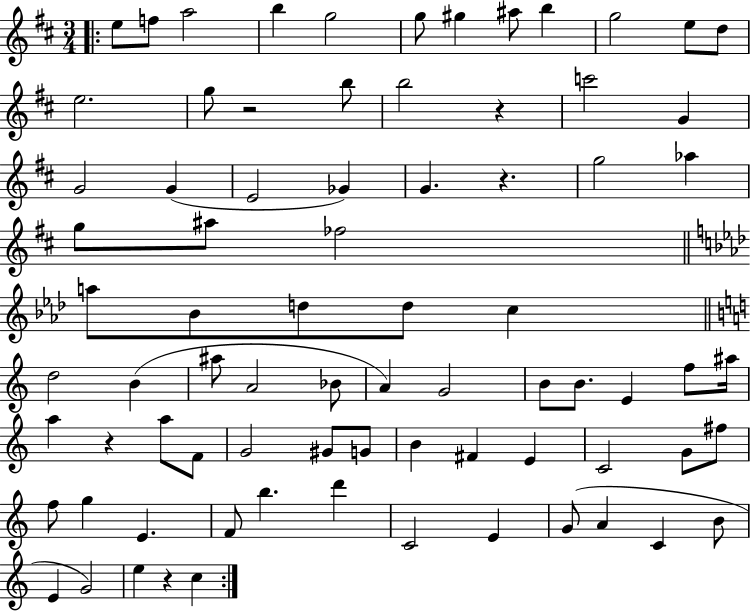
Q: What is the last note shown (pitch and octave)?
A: C5